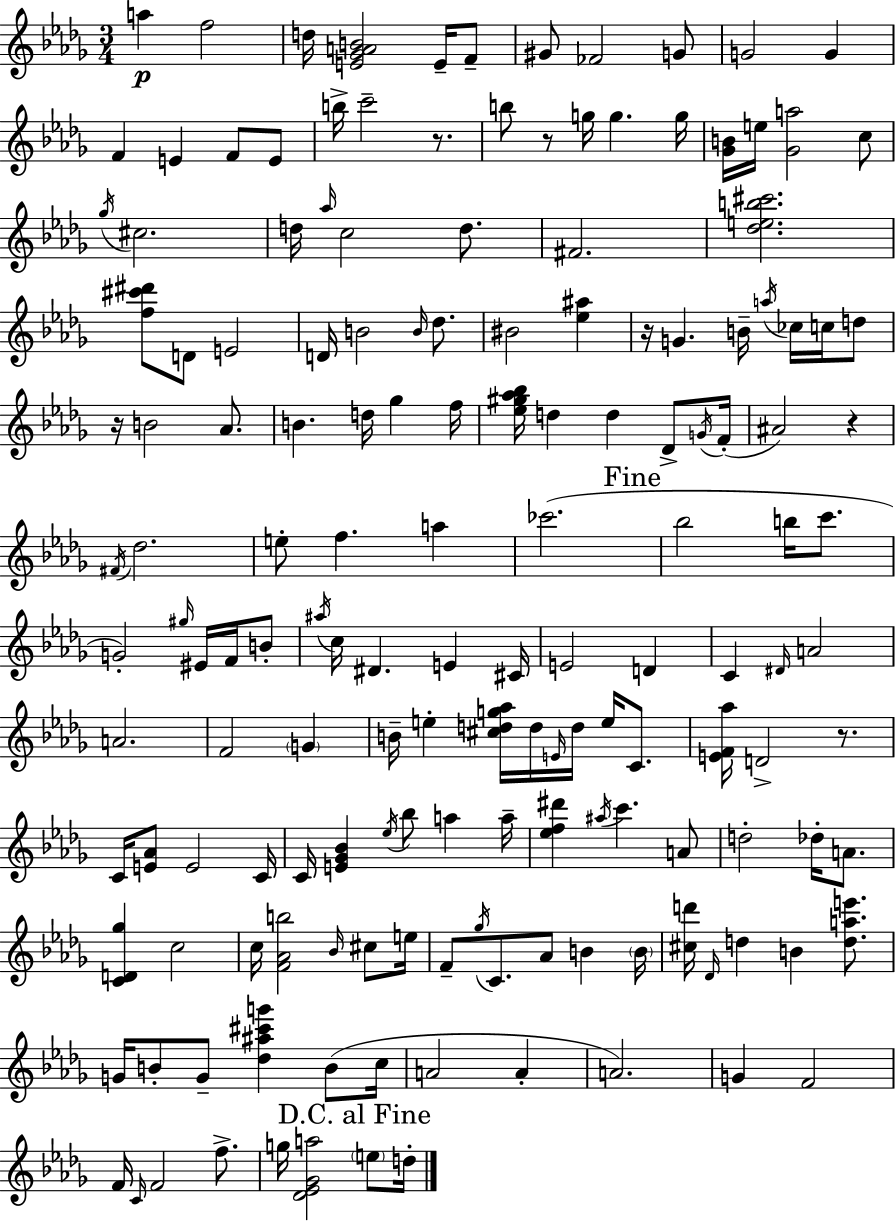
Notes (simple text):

A5/q F5/h D5/s [E4,Gb4,A4,B4]/h E4/s F4/e G#4/e Fb4/h G4/e G4/h G4/q F4/q E4/q F4/e E4/e B5/s C6/h R/e. B5/e R/e G5/s G5/q. G5/s [Gb4,B4]/s E5/s [Gb4,A5]/h C5/e {Gb5/s} C#5/h. D5/s {Ab5/s} C5/h D5/e. F#4/h. [Db5,E5,B5,C#6]/h. [F5,C#6,D#6]/e D4/e E4/h D4/s B4/h {B4/s} Db5/e. B#4/h [Eb5,A#5]/q R/s G4/q. B4/s {A5/s} Cb5/s C5/s D5/e R/s B4/h Ab4/e. B4/q. D5/s Gb5/q F5/s [Eb5,G#5,Ab5,Bb5]/s D5/q D5/q Db4/e {G4/s} F4/s A#4/h R/q {F#4/s} Db5/h. E5/e F5/q. A5/q Cb6/h. Bb5/h B5/s C6/e. G4/h {G#5/s} E#4/s F4/s B4/e {A#5/s} C5/s D#4/q. E4/q C#4/s E4/h D4/q C4/q {D#4/s} A4/h A4/h. F4/h G4/q B4/s E5/q [C#5,D5,G5,Ab5]/s D5/s {E4/s} D5/s E5/s C4/e. [E4,F4,Ab5]/s D4/h R/e. C4/s [E4,Ab4]/e E4/h C4/s C4/s [E4,Gb4,Bb4]/q {Eb5/s} Bb5/e A5/q A5/s [Eb5,F5,D#6]/q {A#5/s} C6/q. A4/e D5/h Db5/s A4/e. [C4,D4,Gb5]/q C5/h C5/s [F4,Ab4,B5]/h {Bb4/s} C#5/e E5/s F4/e {Gb5/s} C4/e. Ab4/e B4/q B4/s [C#5,D6]/s {Db4/s} D5/q B4/q [D5,A5,E6]/e. G4/s B4/e G4/e [Db5,A#5,C#6,G6]/q B4/e C5/s A4/h A4/q A4/h. G4/q F4/h F4/s {C4/s} F4/h F5/e. G5/s [Db4,Eb4,Gb4,A5]/h E5/e D5/s